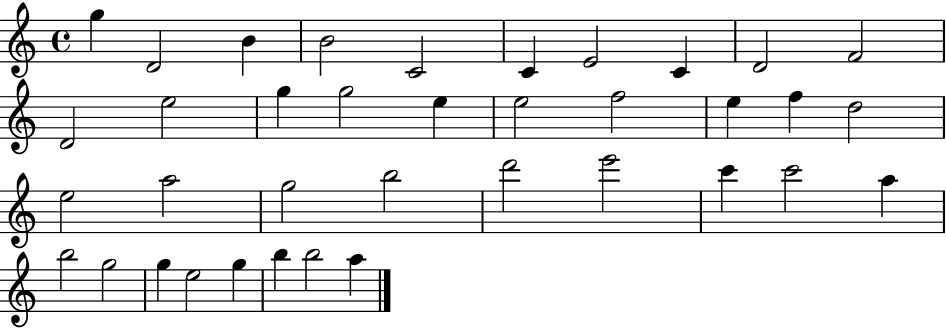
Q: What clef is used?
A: treble